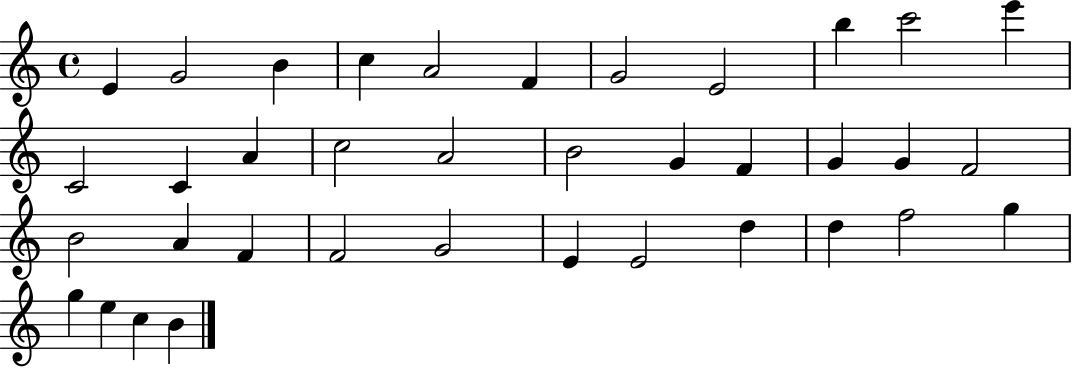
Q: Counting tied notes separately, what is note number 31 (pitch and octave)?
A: D5